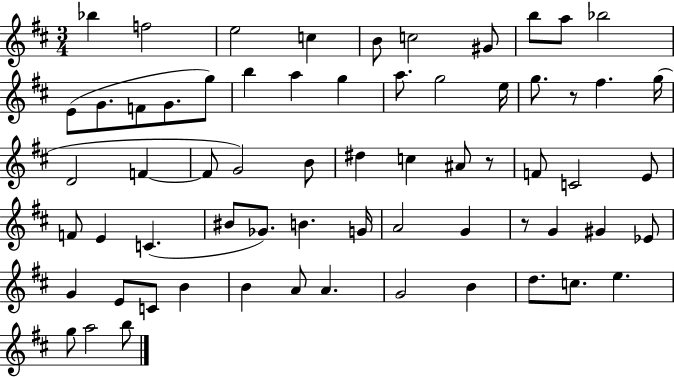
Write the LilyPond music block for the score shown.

{
  \clef treble
  \numericTimeSignature
  \time 3/4
  \key d \major
  bes''4 f''2 | e''2 c''4 | b'8 c''2 gis'8 | b''8 a''8 bes''2 | \break e'8( g'8. f'8 g'8. g''8) | b''4 a''4 g''4 | a''8. g''2 e''16 | g''8. r8 fis''4. g''16( | \break d'2 f'4~ | f'8 g'2) b'8 | dis''4 c''4 ais'8 r8 | f'8 c'2 e'8 | \break f'8 e'4 c'4.( | bis'8 ges'8.) b'4. g'16 | a'2 g'4 | r8 g'4 gis'4 ees'8 | \break g'4 e'8 c'8 b'4 | b'4 a'8 a'4. | g'2 b'4 | d''8. c''8. e''4. | \break g''8 a''2 b''8 | \bar "|."
}